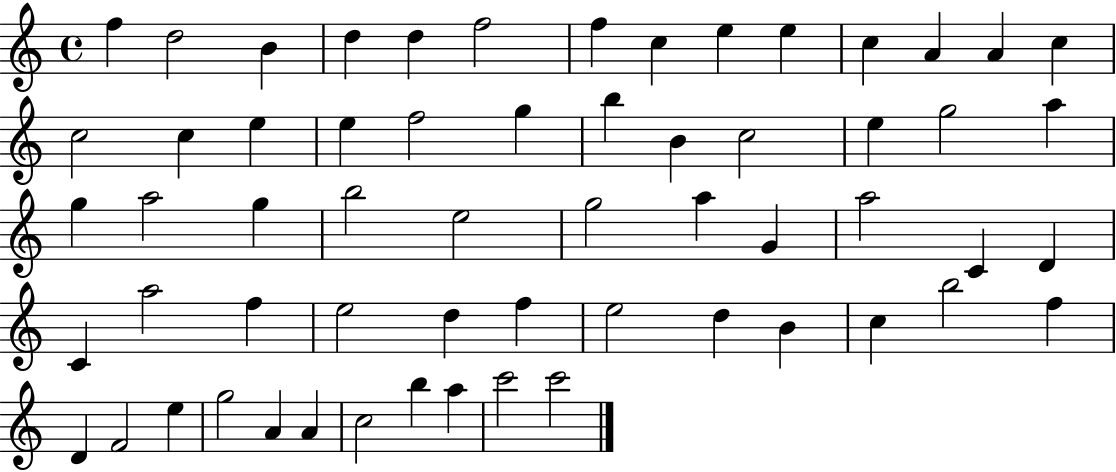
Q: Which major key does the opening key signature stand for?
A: C major